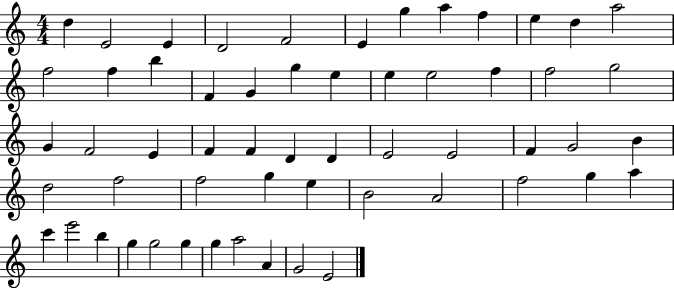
D5/q E4/h E4/q D4/h F4/h E4/q G5/q A5/q F5/q E5/q D5/q A5/h F5/h F5/q B5/q F4/q G4/q G5/q E5/q E5/q E5/h F5/q F5/h G5/h G4/q F4/h E4/q F4/q F4/q D4/q D4/q E4/h E4/h F4/q G4/h B4/q D5/h F5/h F5/h G5/q E5/q B4/h A4/h F5/h G5/q A5/q C6/q E6/h B5/q G5/q G5/h G5/q G5/q A5/h A4/q G4/h E4/h